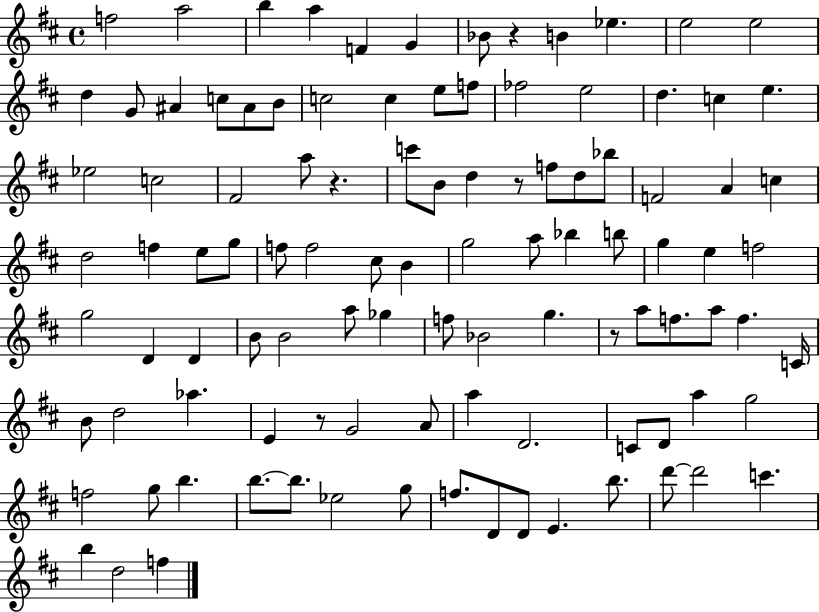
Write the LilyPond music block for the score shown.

{
  \clef treble
  \time 4/4
  \defaultTimeSignature
  \key d \major
  f''2 a''2 | b''4 a''4 f'4 g'4 | bes'8 r4 b'4 ees''4. | e''2 e''2 | \break d''4 g'8 ais'4 c''8 ais'8 b'8 | c''2 c''4 e''8 f''8 | fes''2 e''2 | d''4. c''4 e''4. | \break ees''2 c''2 | fis'2 a''8 r4. | c'''8 b'8 d''4 r8 f''8 d''8 bes''8 | f'2 a'4 c''4 | \break d''2 f''4 e''8 g''8 | f''8 f''2 cis''8 b'4 | g''2 a''8 bes''4 b''8 | g''4 e''4 f''2 | \break g''2 d'4 d'4 | b'8 b'2 a''8 ges''4 | f''8 bes'2 g''4. | r8 a''8 f''8. a''8 f''4. c'16 | \break b'8 d''2 aes''4. | e'4 r8 g'2 a'8 | a''4 d'2. | c'8 d'8 a''4 g''2 | \break f''2 g''8 b''4. | b''8.~ b''8. ees''2 g''8 | f''8. d'8 d'8 e'4. b''8. | d'''8~ d'''2 c'''4. | \break b''4 d''2 f''4 | \bar "|."
}